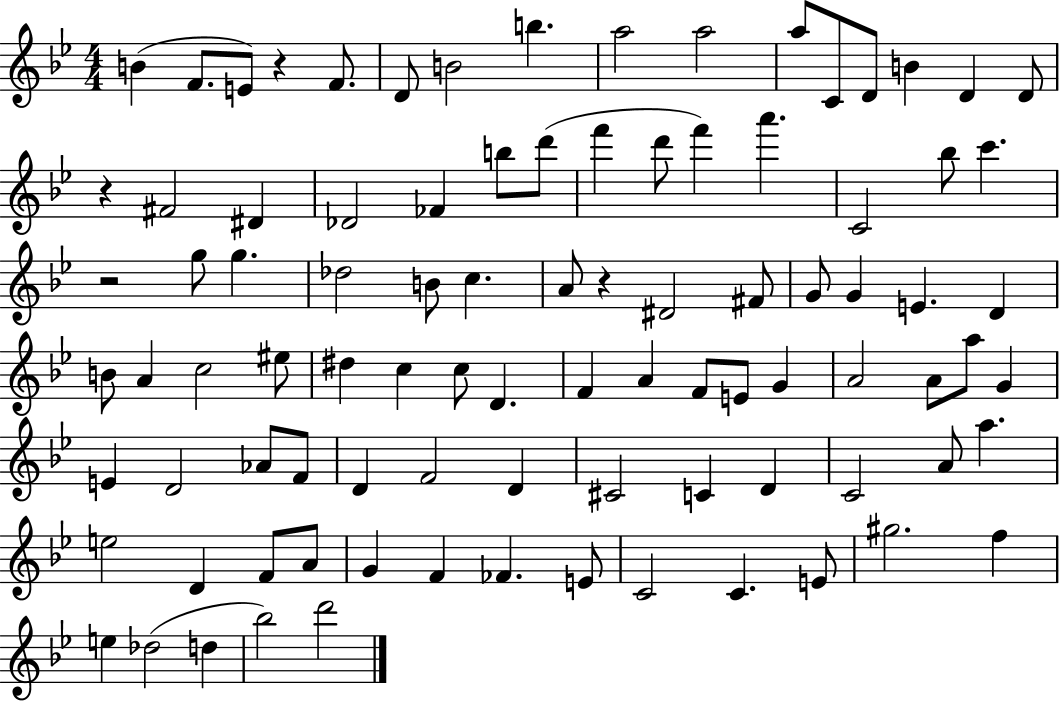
B4/q F4/e. E4/e R/q F4/e. D4/e B4/h B5/q. A5/h A5/h A5/e C4/e D4/e B4/q D4/q D4/e R/q F#4/h D#4/q Db4/h Fb4/q B5/e D6/e F6/q D6/e F6/q A6/q. C4/h Bb5/e C6/q. R/h G5/e G5/q. Db5/h B4/e C5/q. A4/e R/q D#4/h F#4/e G4/e G4/q E4/q. D4/q B4/e A4/q C5/h E#5/e D#5/q C5/q C5/e D4/q. F4/q A4/q F4/e E4/e G4/q A4/h A4/e A5/e G4/q E4/q D4/h Ab4/e F4/e D4/q F4/h D4/q C#4/h C4/q D4/q C4/h A4/e A5/q. E5/h D4/q F4/e A4/e G4/q F4/q Fb4/q. E4/e C4/h C4/q. E4/e G#5/h. F5/q E5/q Db5/h D5/q Bb5/h D6/h